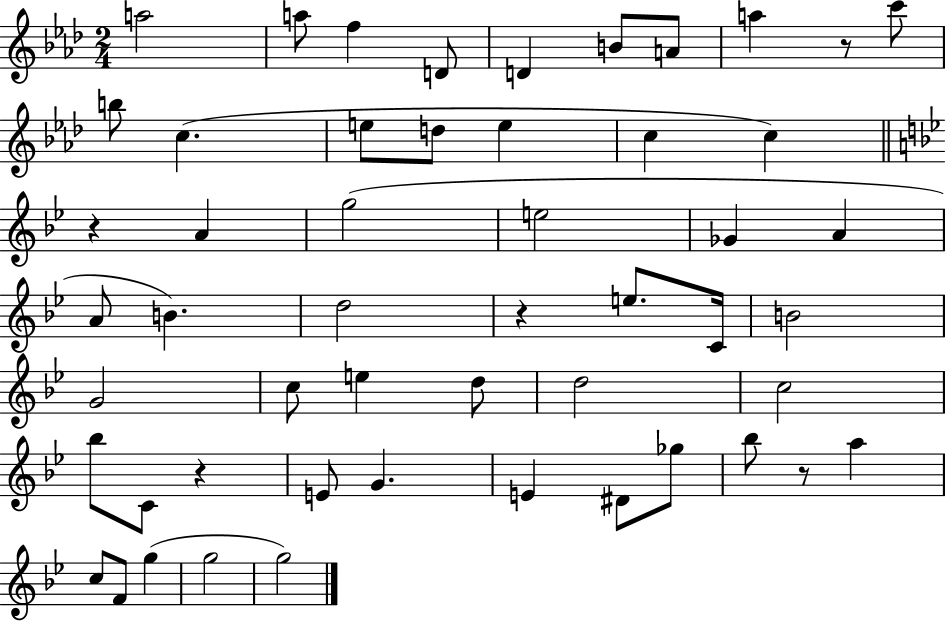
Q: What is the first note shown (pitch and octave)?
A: A5